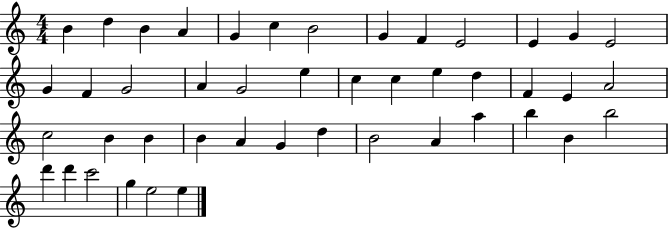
{
  \clef treble
  \numericTimeSignature
  \time 4/4
  \key c \major
  b'4 d''4 b'4 a'4 | g'4 c''4 b'2 | g'4 f'4 e'2 | e'4 g'4 e'2 | \break g'4 f'4 g'2 | a'4 g'2 e''4 | c''4 c''4 e''4 d''4 | f'4 e'4 a'2 | \break c''2 b'4 b'4 | b'4 a'4 g'4 d''4 | b'2 a'4 a''4 | b''4 b'4 b''2 | \break d'''4 d'''4 c'''2 | g''4 e''2 e''4 | \bar "|."
}